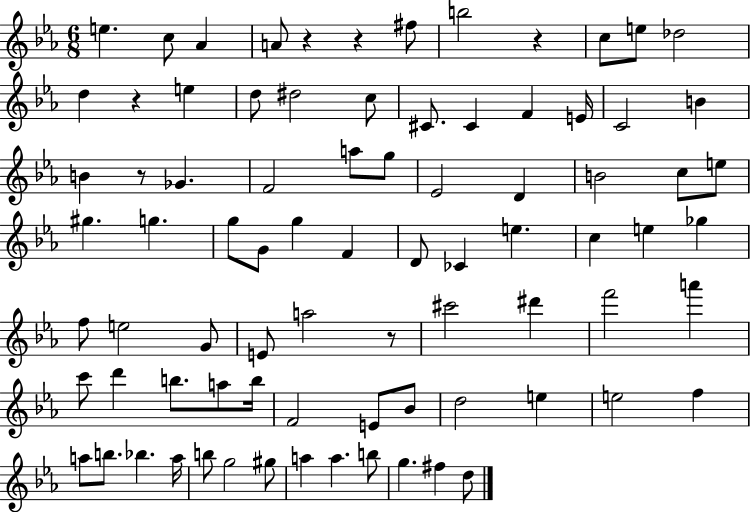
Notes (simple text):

E5/q. C5/e Ab4/q A4/e R/q R/q F#5/e B5/h R/q C5/e E5/e Db5/h D5/q R/q E5/q D5/e D#5/h C5/e C#4/e. C#4/q F4/q E4/s C4/h B4/q B4/q R/e Gb4/q. F4/h A5/e G5/e Eb4/h D4/q B4/h C5/e E5/e G#5/q. G5/q. G5/e G4/e G5/q F4/q D4/e Cb4/q E5/q. C5/q E5/q Gb5/q F5/e E5/h G4/e E4/e A5/h R/e C#6/h D#6/q F6/h A6/q C6/e D6/q B5/e. A5/e B5/s F4/h E4/e Bb4/e D5/h E5/q E5/h F5/q A5/e B5/e. Bb5/q. A5/s B5/e G5/h G#5/e A5/q A5/q. B5/e G5/q. F#5/q D5/e